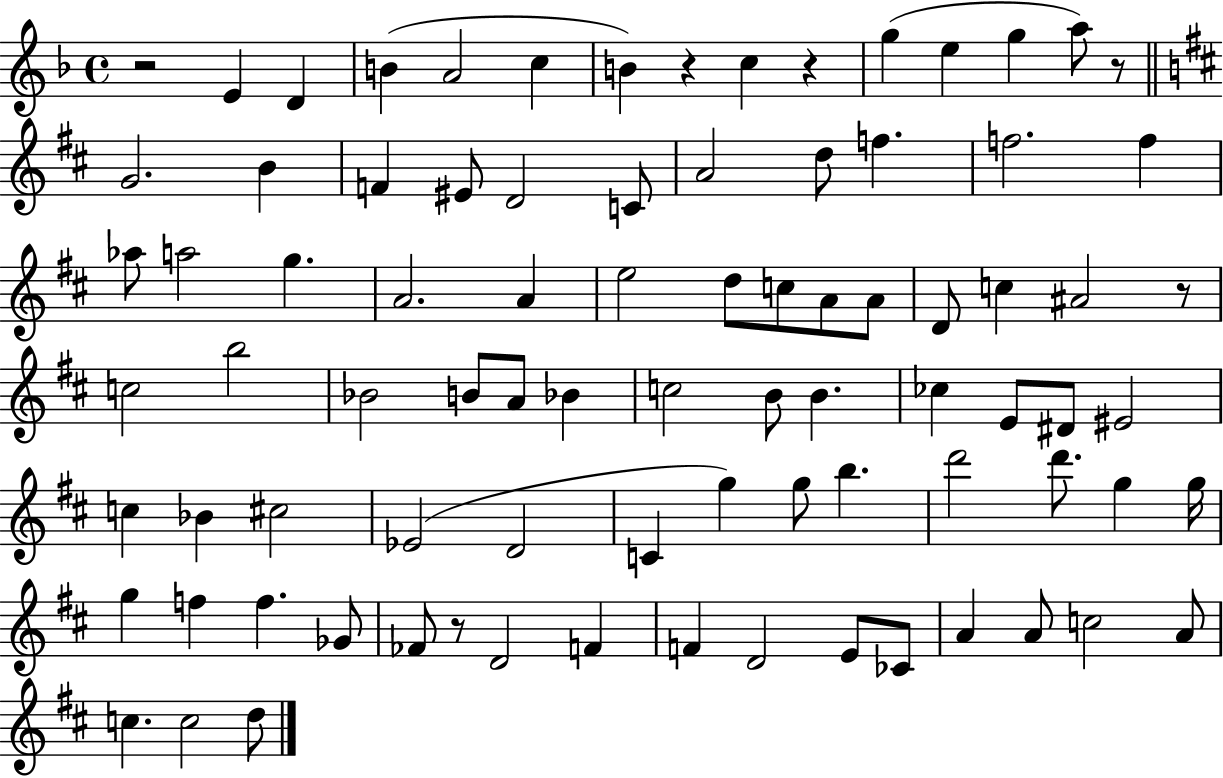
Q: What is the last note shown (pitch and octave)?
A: D5